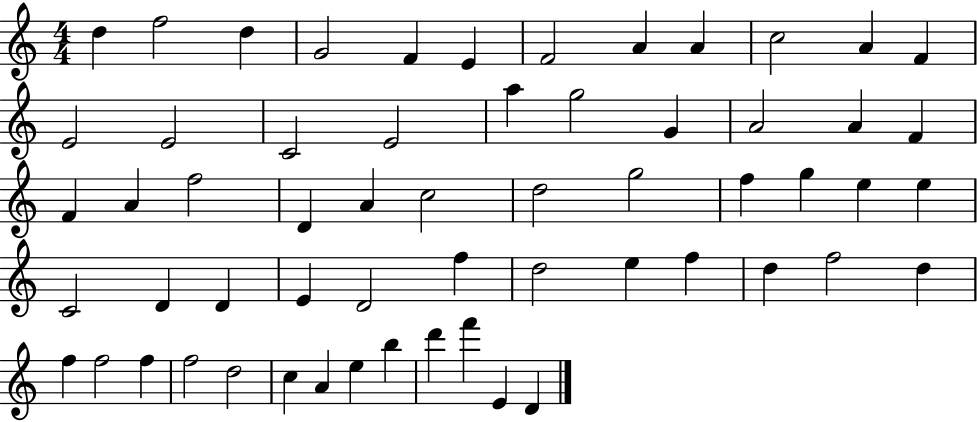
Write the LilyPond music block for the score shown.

{
  \clef treble
  \numericTimeSignature
  \time 4/4
  \key c \major
  d''4 f''2 d''4 | g'2 f'4 e'4 | f'2 a'4 a'4 | c''2 a'4 f'4 | \break e'2 e'2 | c'2 e'2 | a''4 g''2 g'4 | a'2 a'4 f'4 | \break f'4 a'4 f''2 | d'4 a'4 c''2 | d''2 g''2 | f''4 g''4 e''4 e''4 | \break c'2 d'4 d'4 | e'4 d'2 f''4 | d''2 e''4 f''4 | d''4 f''2 d''4 | \break f''4 f''2 f''4 | f''2 d''2 | c''4 a'4 e''4 b''4 | d'''4 f'''4 e'4 d'4 | \break \bar "|."
}